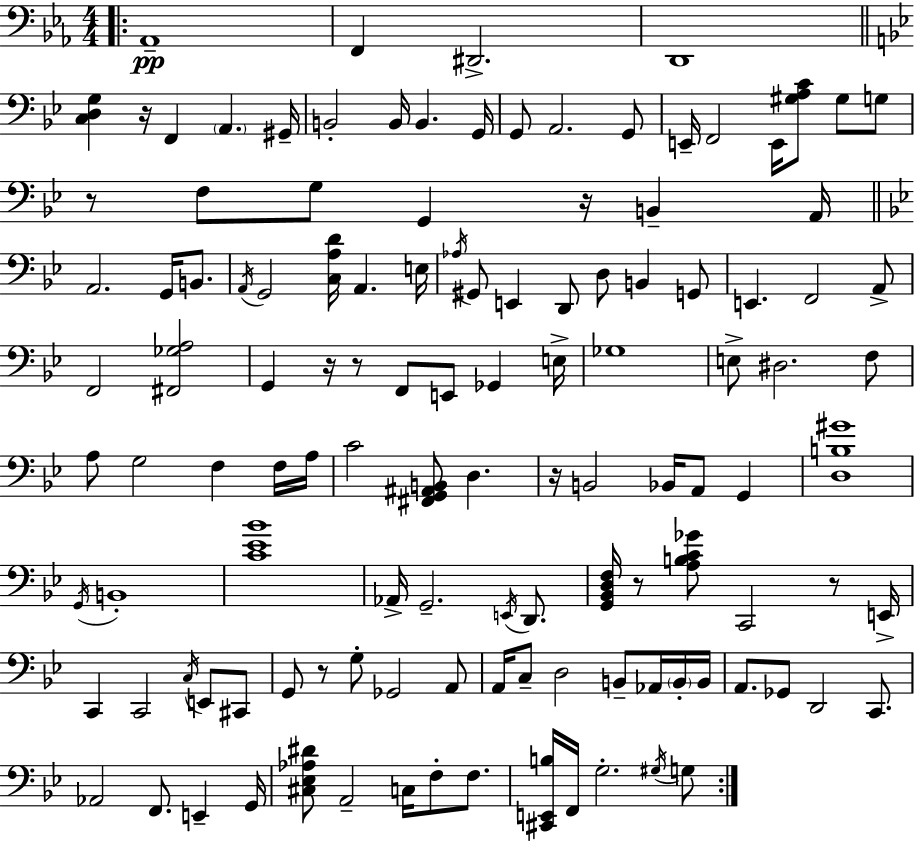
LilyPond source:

{
  \clef bass
  \numericTimeSignature
  \time 4/4
  \key c \minor
  \repeat volta 2 { \bar ".|:" aes,1--\pp | f,4 dis,2.-> | d,1 | \bar "||" \break \key bes \major <c d g>4 r16 f,4 \parenthesize a,4. gis,16-- | b,2-. b,16 b,4. g,16 | g,8 a,2. g,8 | e,16-- f,2 e,16 <gis a c'>8 gis8 g8 | \break r8 f8 g8 g,4 r16 b,4-- a,16 | \bar "||" \break \key g \minor a,2. g,16 b,8. | \acciaccatura { a,16 } g,2 <c a d'>16 a,4. e16 | \acciaccatura { aes16 } gis,8 e,4 d,8 d8 b,4 g,8 | e,4. f,2 a,8-> | \break f,2 <fis, ges a>2 | g,4 r16 r8 f,8 e,8 ges,4 e16-> | ges1 | e8-> dis2. f8 | \break a8 g2 f4 f16 a16 | c'2 <fis, g, ais, b,>8 d4. | r16 b,2 bes,16 a,8 g,4 | <d b gis'>1 | \break \acciaccatura { g,16 } b,1-. | <c' ees' bes'>1 | aes,16-> g,2.-- \acciaccatura { e,16 } d,8. | <g, bes, d f>16 r8 <a b c' ges'>8 c,2 r8 e,16-> | \break c,4 c,2 \acciaccatura { c16 } e,8 cis,8 | g,8 r8 g8-. ges,2 a,8 | a,16 c8-- d2 b,8-- aes,16 \parenthesize b,16-. b,16 | a,8. ges,8 d,2 c,8. | \break aes,2 f,8. e,4-- g,16 | <cis ees aes dis'>8 a,2-- c16 f8-. f8. | <cis, e, b>16 f,16 g2.-. \acciaccatura { gis16 } g8 | }
}